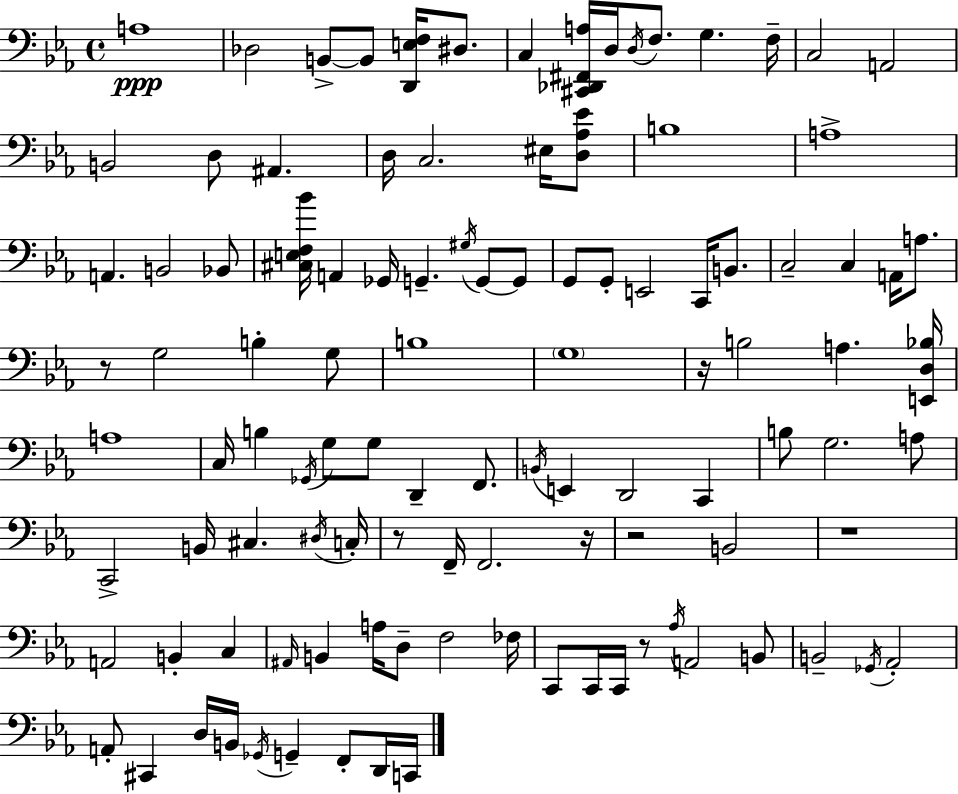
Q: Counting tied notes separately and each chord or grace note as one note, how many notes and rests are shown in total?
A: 108